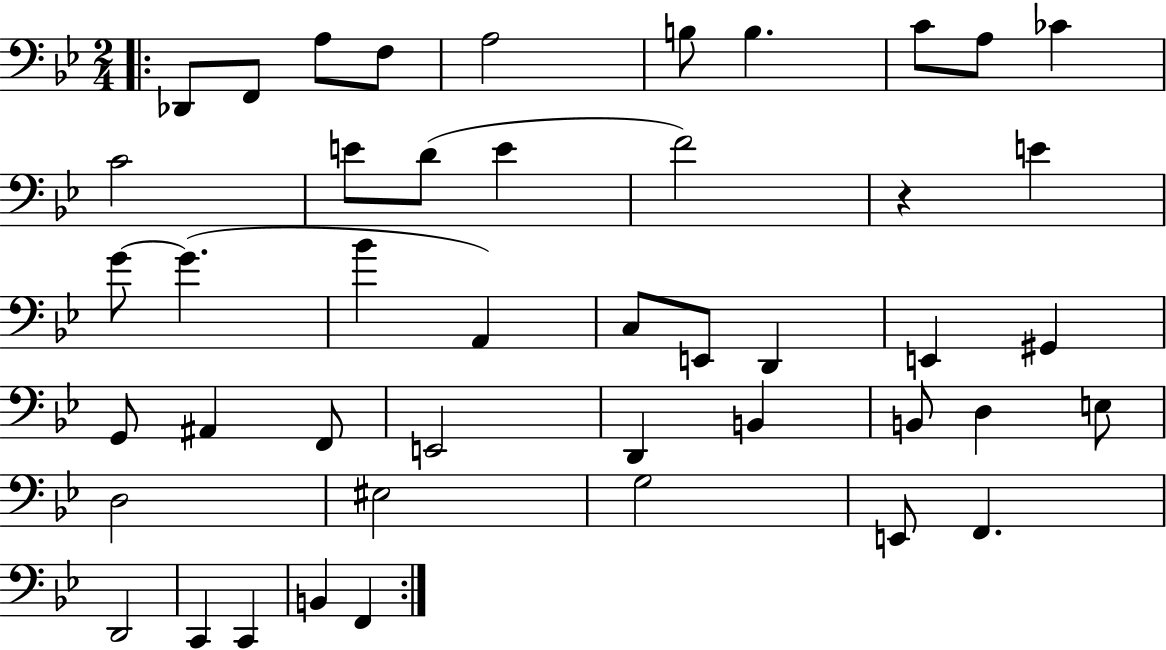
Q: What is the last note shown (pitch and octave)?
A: F2